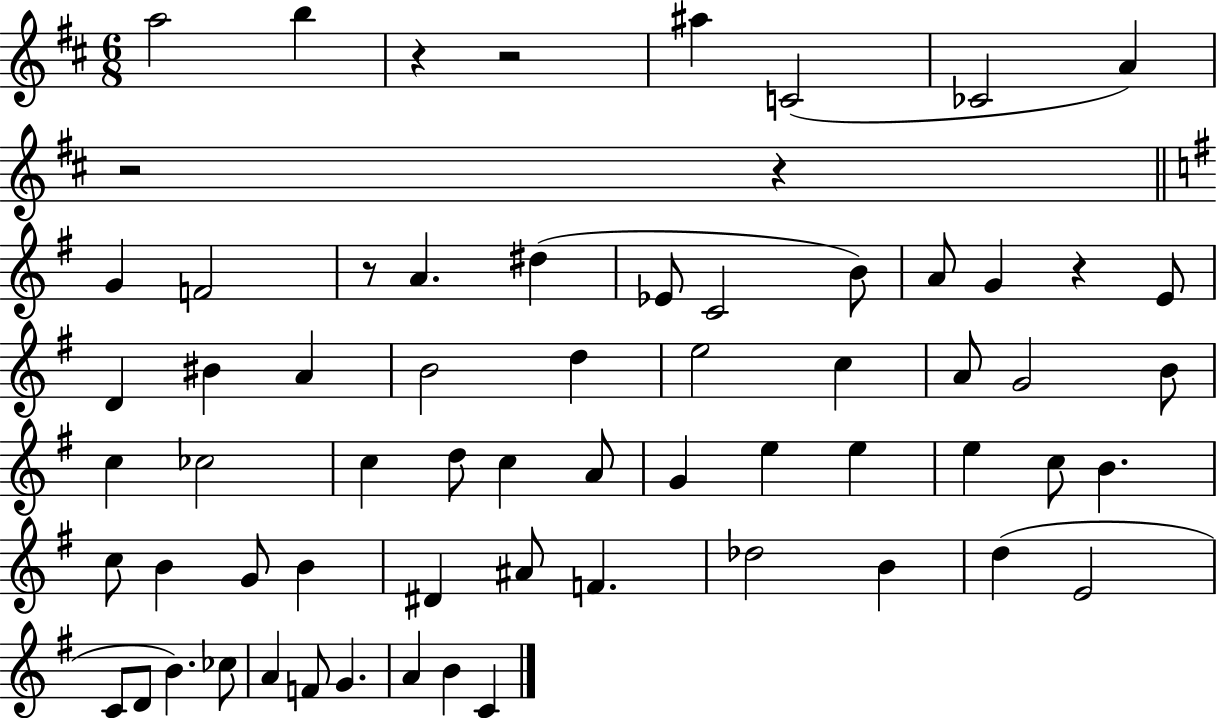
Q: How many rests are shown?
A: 6